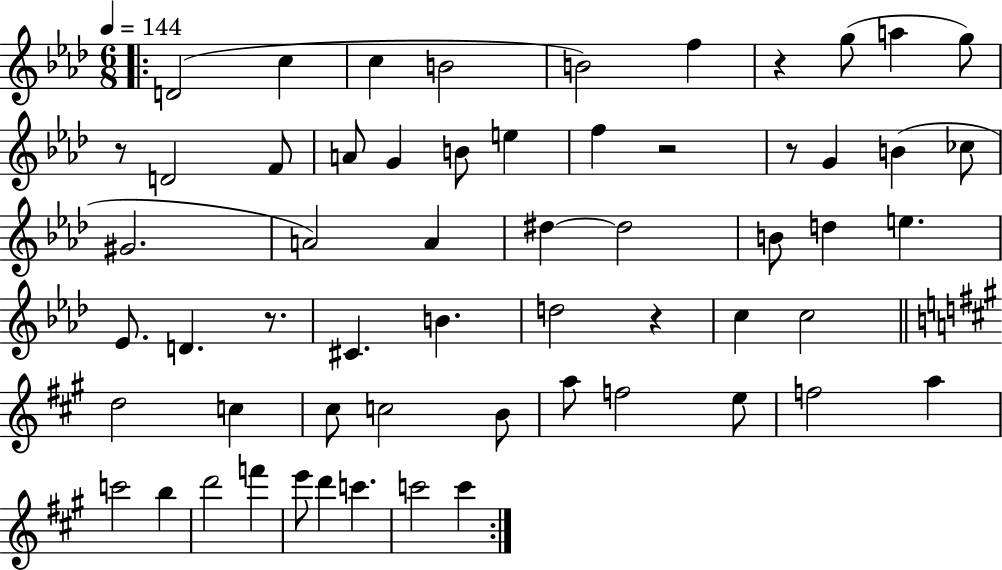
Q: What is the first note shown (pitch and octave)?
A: D4